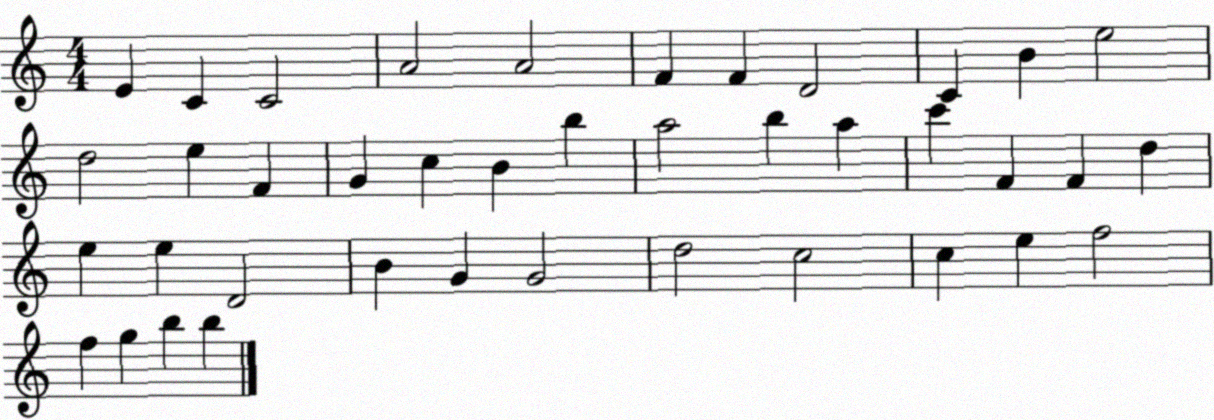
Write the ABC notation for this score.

X:1
T:
M:4/4
L:1/8
K:C
E2 C2 C4 | A4 A4 | F2 F2 D4 | C2 B2 e4 |
d4 e2 F2 | G2 c2 B2 b2 | a4 b2 a2 | c'2 F2 F2 d2 |
e2 e2 D4 | B2 G2 G4 | d4 c4 | c2 e2 f4 |
f2 g2 b2 b2 |]